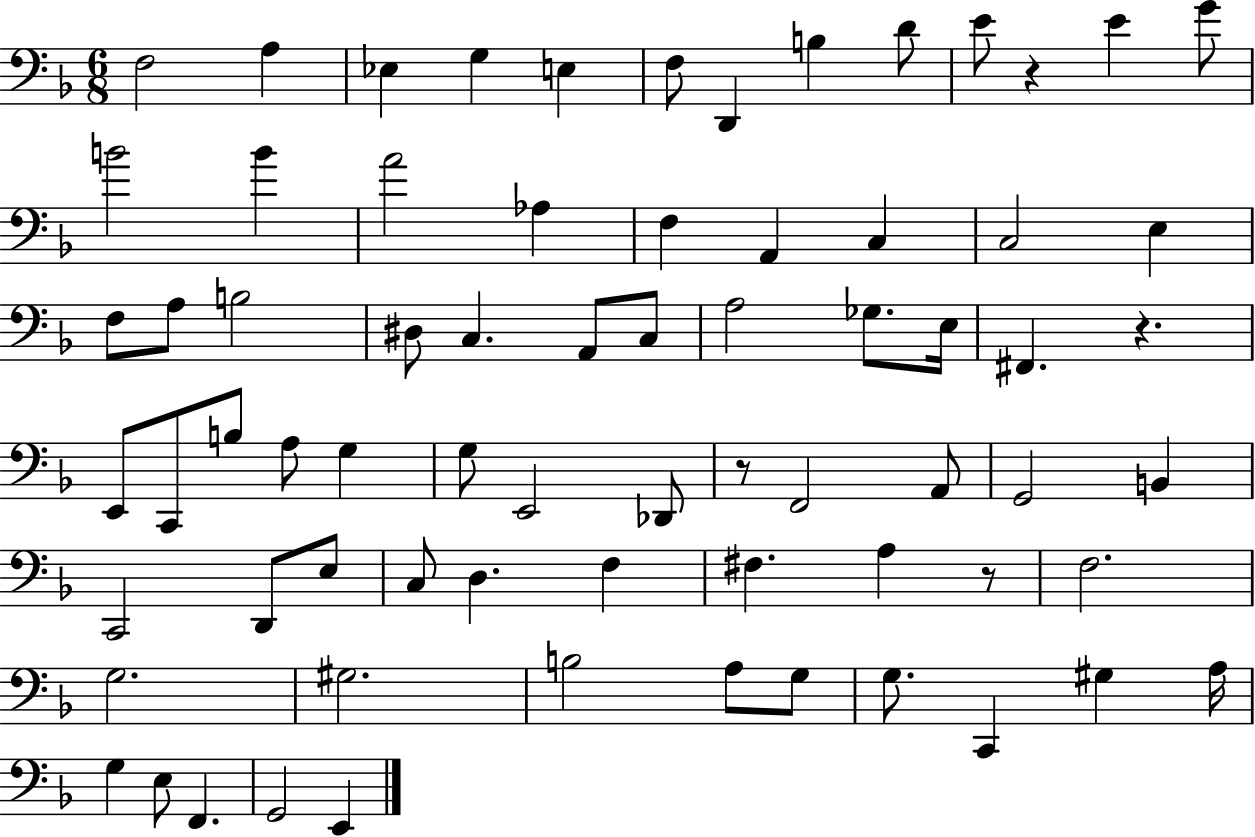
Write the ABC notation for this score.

X:1
T:
M:6/8
L:1/8
K:F clef=bass
F,4 A,2 | _E,2 G,2 =E,2 | F, D,,2 =B,2 D | E z2 E2 G |
=B4 =B2 | A4 _A,2 | F,2 A,,2 C,2 | C,4 E,2 |
F, A, =B,4 | ^D, C,3 A,, C, | A,4 _G,3/2 E,/2 | ^F,,3 z3 |
E,, C,, =B, A, G,2 | G, E,,4 _D,, | z F,,4 A,, | G,,4 =B,,2 |
C,,4 D,, E, | C, D,3 F,2 | ^F,3 A,2 z | F,6 |
G,6 | ^G,6 | =B,4 A, G, | G,3/2 C,,2 ^G,2 A,/2 |
G,2 E, F,,3 | G,,4 E,,2 |]